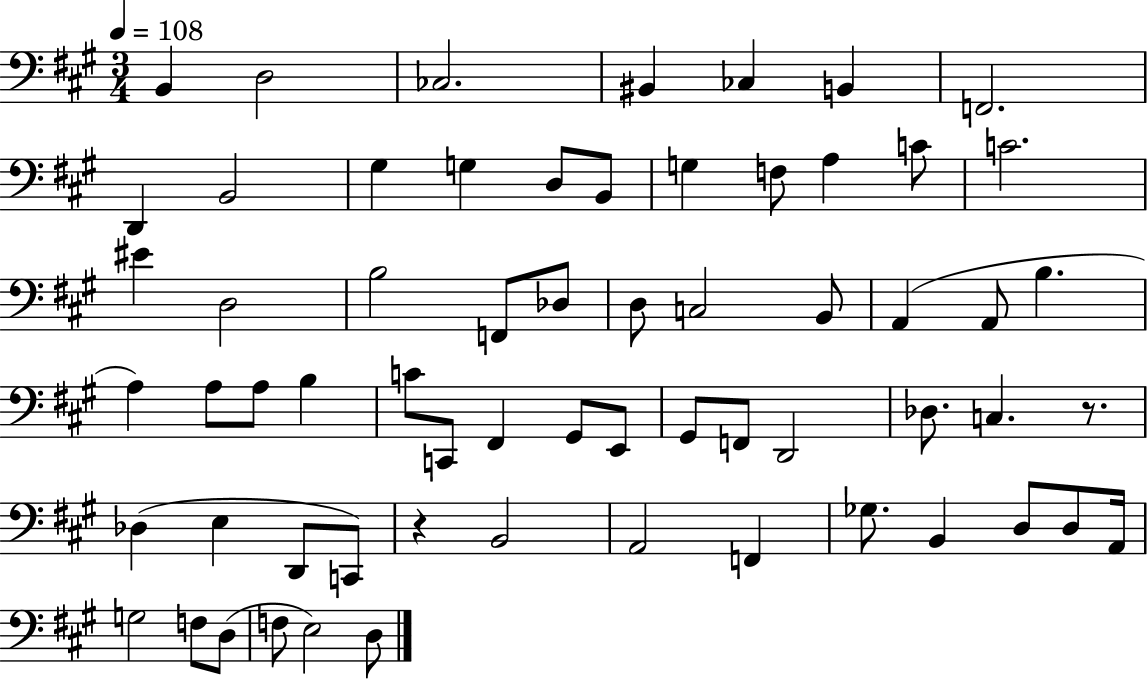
X:1
T:
M:3/4
L:1/8
Q:1/4=108
K:A clef=bass
B,,2 D,4 | _C,6 | ^B,,2 _C,2 =B,,2 | =F,,6 |
D,,2 B,,4 | G,2 =G,2 D, B,, | =G,2 =F, A,2 =C | =C6 |
^E2 D,4 | B,4 =F,, _D, | D, =C,4 B,, | (A,,2 A,, B,3 |
A,2) A, A, B,2 | =C =C,, F,,2 G,, E,, | G,, =F,, D,,4 | _D,3/2 =C,3 z3/2 |
(_D,2 E,2 =D,, =C,,) | z2 B,,4 | A,,4 =F,,2 | _G,3/2 B,,2 D, D, A,,/2 |
=G,4 =F, (D, | =F, E,4) D, |]